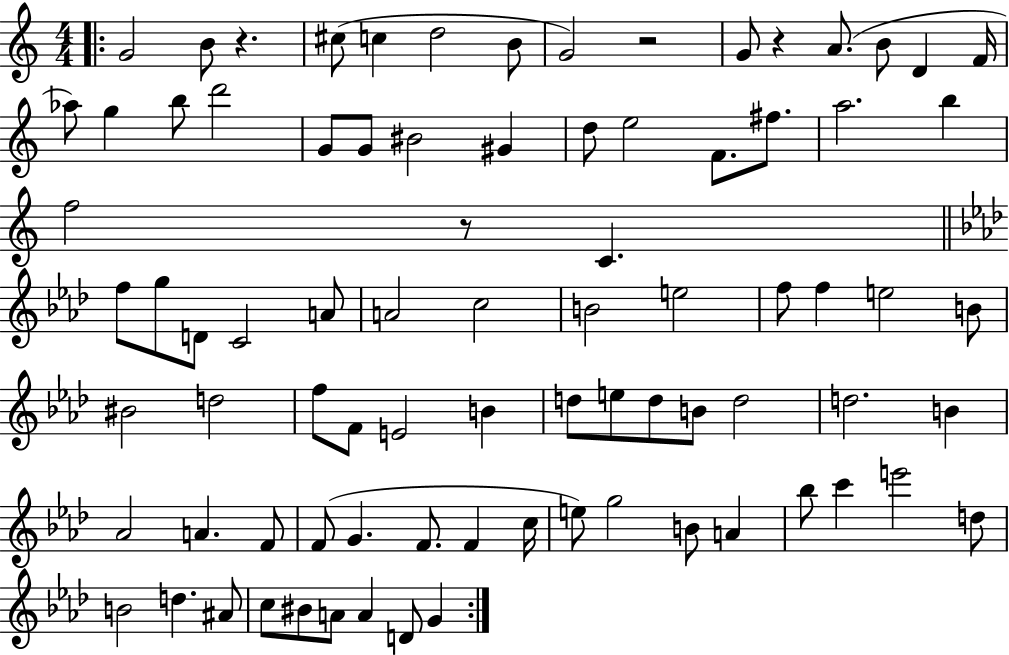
G4/h B4/e R/q. C#5/e C5/q D5/h B4/e G4/h R/h G4/e R/q A4/e. B4/e D4/q F4/s Ab5/e G5/q B5/e D6/h G4/e G4/e B#4/h G#4/q D5/e E5/h F4/e. F#5/e. A5/h. B5/q F5/h R/e C4/q. F5/e G5/e D4/e C4/h A4/e A4/h C5/h B4/h E5/h F5/e F5/q E5/h B4/e B#4/h D5/h F5/e F4/e E4/h B4/q D5/e E5/e D5/e B4/e D5/h D5/h. B4/q Ab4/h A4/q. F4/e F4/e G4/q. F4/e. F4/q C5/s E5/e G5/h B4/e A4/q Bb5/e C6/q E6/h D5/e B4/h D5/q. A#4/e C5/e B#4/e A4/e A4/q D4/e G4/q